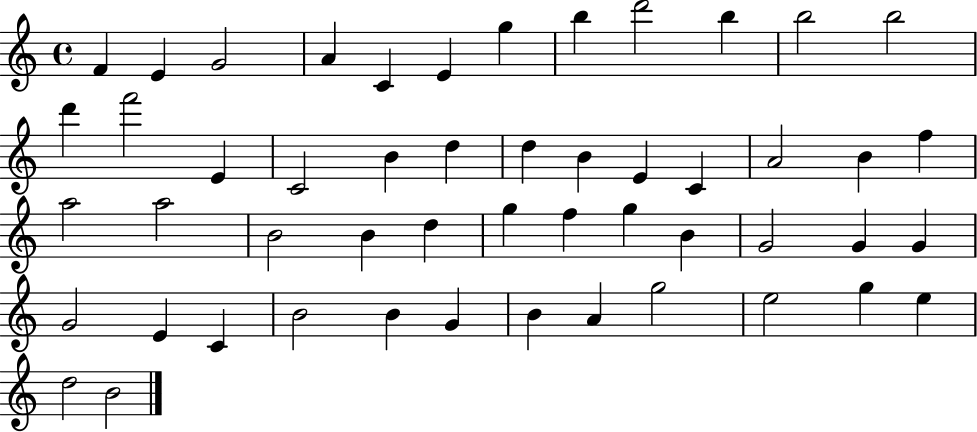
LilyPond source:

{
  \clef treble
  \time 4/4
  \defaultTimeSignature
  \key c \major
  f'4 e'4 g'2 | a'4 c'4 e'4 g''4 | b''4 d'''2 b''4 | b''2 b''2 | \break d'''4 f'''2 e'4 | c'2 b'4 d''4 | d''4 b'4 e'4 c'4 | a'2 b'4 f''4 | \break a''2 a''2 | b'2 b'4 d''4 | g''4 f''4 g''4 b'4 | g'2 g'4 g'4 | \break g'2 e'4 c'4 | b'2 b'4 g'4 | b'4 a'4 g''2 | e''2 g''4 e''4 | \break d''2 b'2 | \bar "|."
}